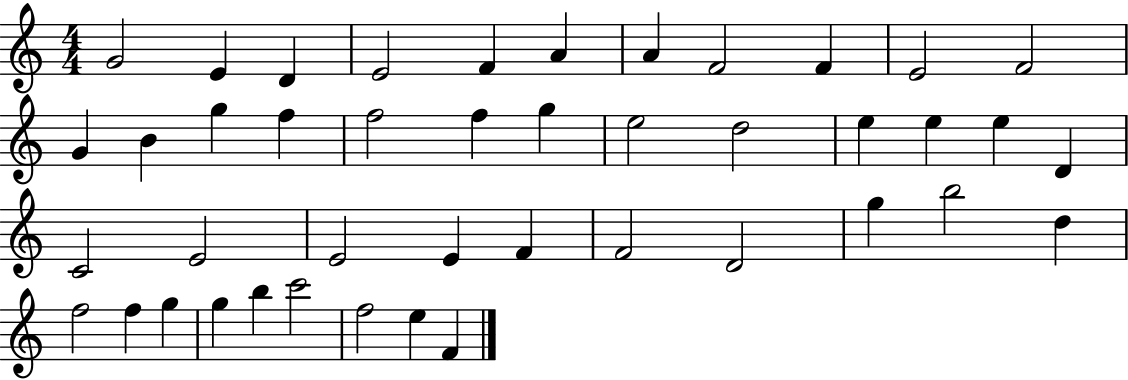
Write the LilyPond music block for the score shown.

{
  \clef treble
  \numericTimeSignature
  \time 4/4
  \key c \major
  g'2 e'4 d'4 | e'2 f'4 a'4 | a'4 f'2 f'4 | e'2 f'2 | \break g'4 b'4 g''4 f''4 | f''2 f''4 g''4 | e''2 d''2 | e''4 e''4 e''4 d'4 | \break c'2 e'2 | e'2 e'4 f'4 | f'2 d'2 | g''4 b''2 d''4 | \break f''2 f''4 g''4 | g''4 b''4 c'''2 | f''2 e''4 f'4 | \bar "|."
}